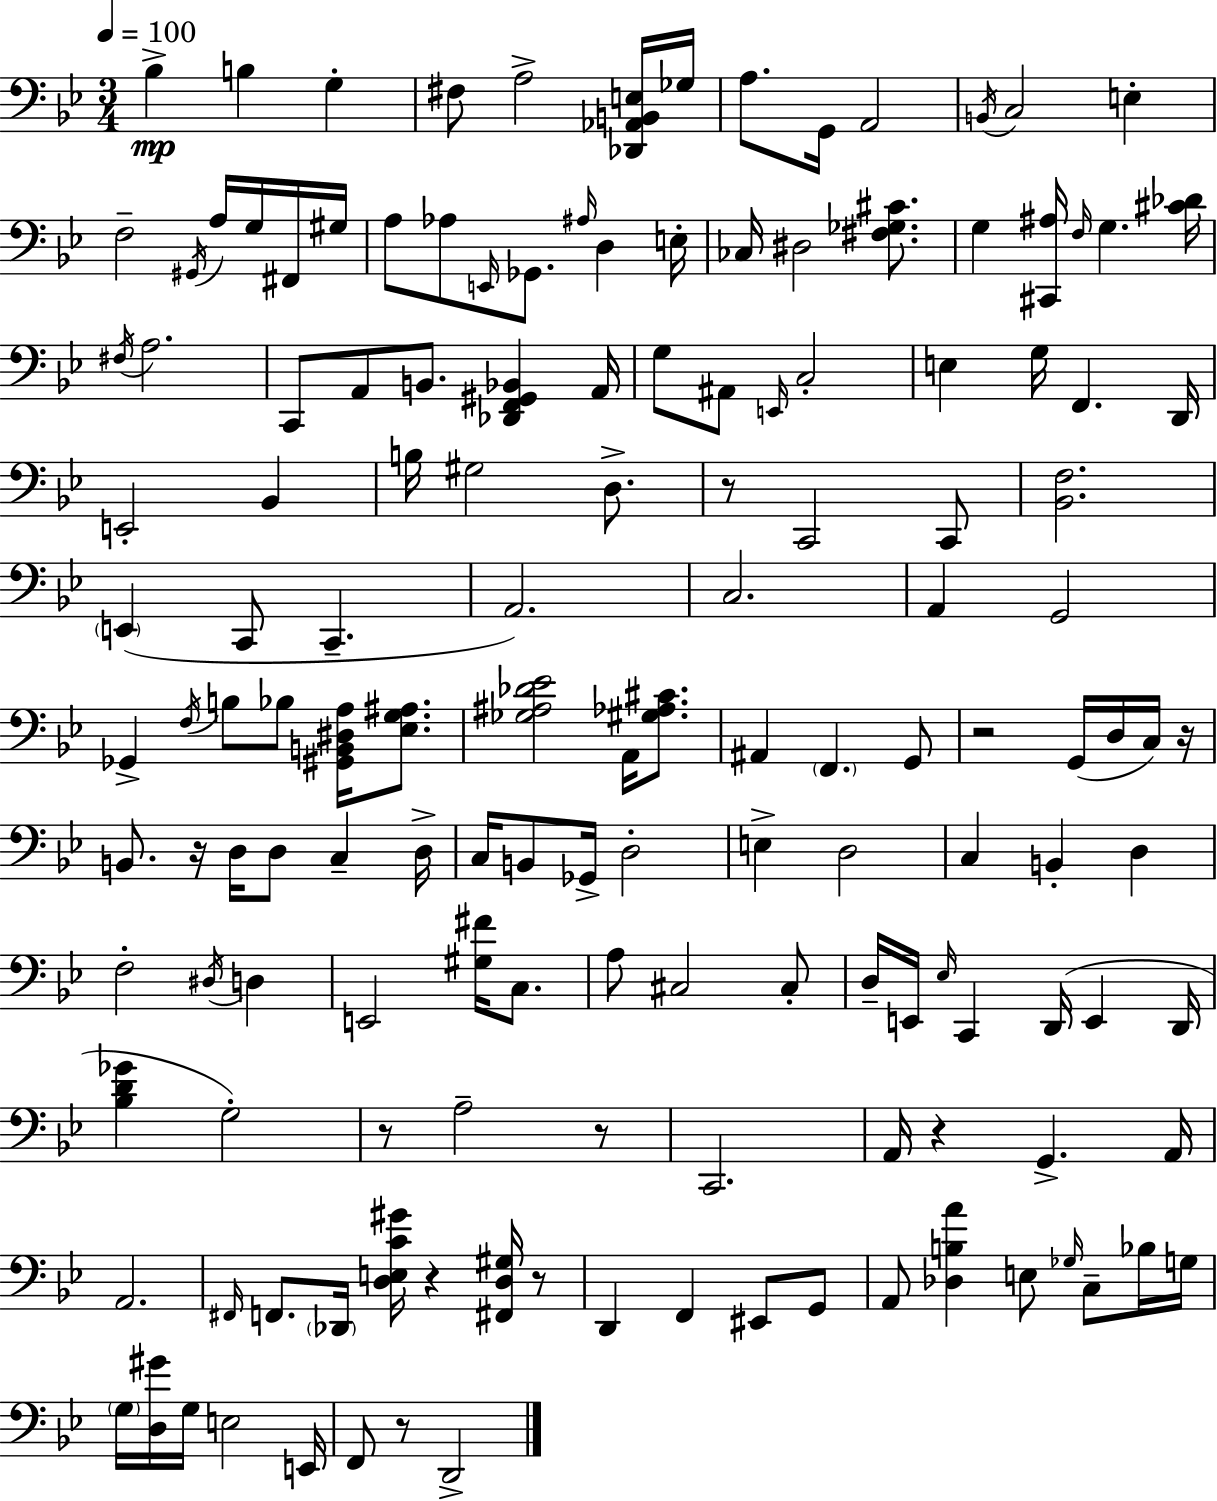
Bb3/q B3/q G3/q F#3/e A3/h [Db2,Ab2,B2,E3]/s Gb3/s A3/e. G2/s A2/h {B2/s} C3/h E3/q F3/h {G#2/s} A3/s G3/s F#2/s G#3/s A3/e Ab3/e {E2/s} Gb2/e. {A#3/s} D3/q E3/s Cb3/s D#3/h [F#3,Gb3,C#4]/e. G3/q [C#2,A#3]/s {F3/s} G3/q. [C#4,Db4]/s {F#3/s} A3/h. C2/e A2/e B2/e. [Db2,F2,G#2,Bb2]/q A2/s G3/e A#2/e {E2/s} C3/h E3/q G3/s F2/q. D2/s E2/h Bb2/q B3/s G#3/h D3/e. R/e C2/h C2/e [Bb2,F3]/h. E2/q C2/e C2/q. A2/h. C3/h. A2/q G2/h Gb2/q {F3/s} B3/e Bb3/e [G#2,B2,D#3,A3]/s [Eb3,G3,A#3]/e. [Gb3,A#3,Db4,Eb4]/h A2/s [G#3,Ab3,C#4]/e. A#2/q F2/q. G2/e R/h G2/s D3/s C3/s R/s B2/e. R/s D3/s D3/e C3/q D3/s C3/s B2/e Gb2/s D3/h E3/q D3/h C3/q B2/q D3/q F3/h {D#3/s} D3/q E2/h [G#3,F#4]/s C3/e. A3/e C#3/h C#3/e D3/s E2/s {Eb3/s} C2/q D2/s E2/q D2/s [Bb3,D4,Gb4]/q G3/h R/e A3/h R/e C2/h. A2/s R/q G2/q. A2/s A2/h. {F#2/s} F2/e. Db2/s [D3,E3,C4,G#4]/s R/q [F#2,D3,G#3]/s R/e D2/q F2/q E#2/e G2/e A2/e [Db3,B3,A4]/q E3/e {Gb3/s} C3/e Bb3/s G3/s G3/s [D3,G#4]/s G3/s E3/h E2/s F2/e R/e D2/h